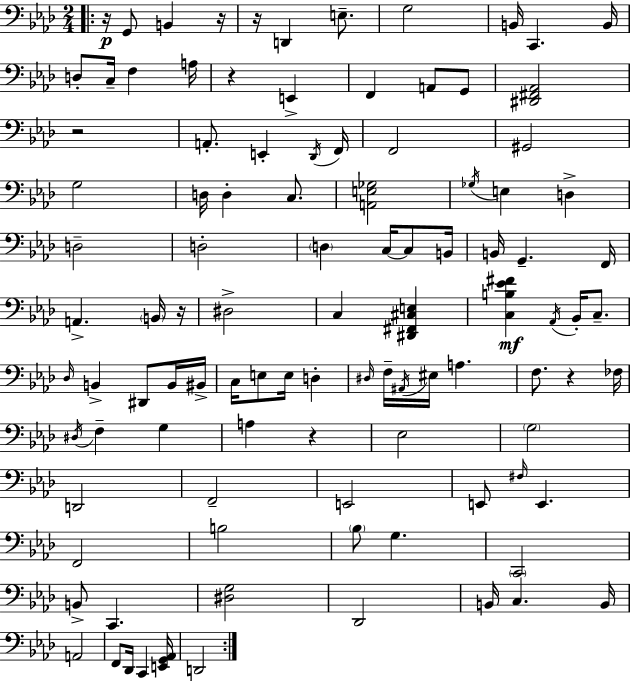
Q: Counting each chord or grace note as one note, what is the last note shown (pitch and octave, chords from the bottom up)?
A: D2